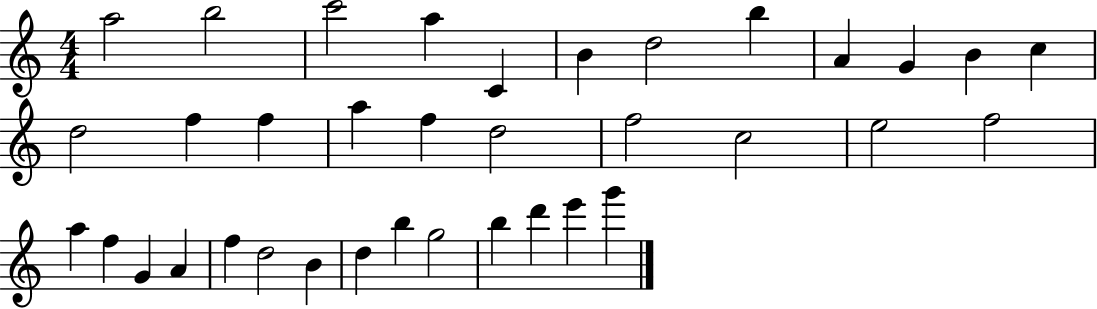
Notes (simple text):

A5/h B5/h C6/h A5/q C4/q B4/q D5/h B5/q A4/q G4/q B4/q C5/q D5/h F5/q F5/q A5/q F5/q D5/h F5/h C5/h E5/h F5/h A5/q F5/q G4/q A4/q F5/q D5/h B4/q D5/q B5/q G5/h B5/q D6/q E6/q G6/q